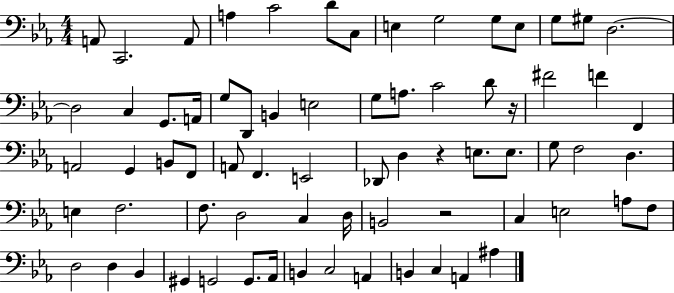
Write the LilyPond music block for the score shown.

{
  \clef bass
  \numericTimeSignature
  \time 4/4
  \key ees \major
  a,8 c,2. a,8 | a4 c'2 d'8 c8 | e4 g2 g8 e8 | g8 gis8 d2.~ | \break d2 c4 g,8. a,16 | g8 d,8 b,4 e2 | g8 a8. c'2 d'8 r16 | fis'2 f'4 f,4 | \break a,2 g,4 b,8 f,8 | a,8 f,4. e,2 | des,8 d4 r4 e8. e8. | g8 f2 d4. | \break e4 f2. | f8. d2 c4 d16 | b,2 r2 | c4 e2 a8 f8 | \break d2 d4 bes,4 | gis,4 g,2 g,8. aes,16 | b,4 c2 a,4 | b,4 c4 a,4 ais4 | \break \bar "|."
}